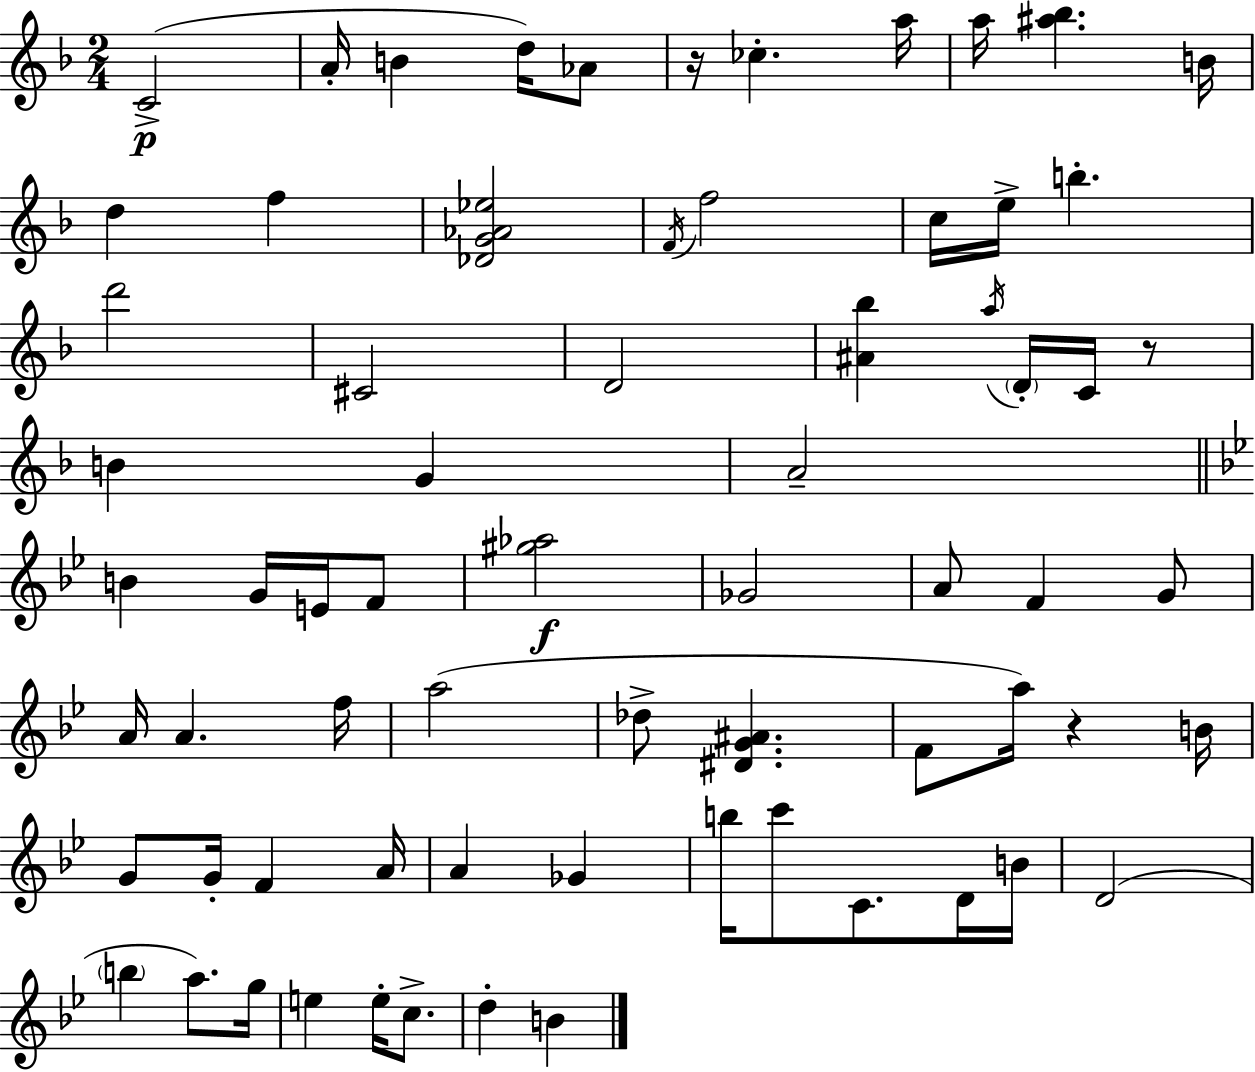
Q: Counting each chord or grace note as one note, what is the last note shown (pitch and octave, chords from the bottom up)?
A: B4